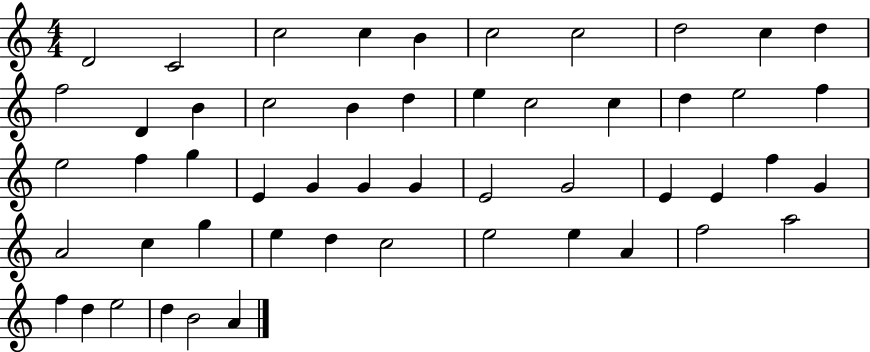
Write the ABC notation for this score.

X:1
T:
M:4/4
L:1/8
K:C
D4 C4 | c4 c2 B2 | c4 c4 | d4 c2 d2 |
f4 D2 B2 | c4 B2 d2 | e2 c4 c2 | d2 e4 f2 |
e4 f2 g2 | E2 G2 G2 G2 | E4 G4 | E2 E2 f2 G2 |
A4 c2 g2 | e2 d2 c4 | e4 e2 A2 | f4 a4 |
f2 d2 e4 | d2 B4 A2 |]